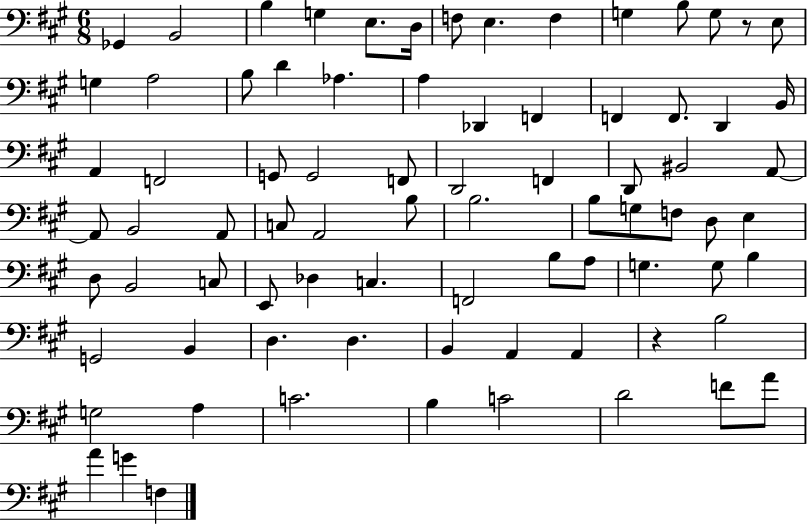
X:1
T:
M:6/8
L:1/8
K:A clef=bass
_G,,2 B,,4 | B,2 =G,2 E,3/2 D,/2 | =F, E,3 =F,2 | =G,2 B, =G, z E, |
=G,2 A,4 | B, D2 _A,3 | A,2 _D,,2 =F,,2 | =F,,2 =F,,3/2 D,,2 B,,/2 |
A,,2 =F,,4 | =G,, =G,,4 =F,, | D,,4 =F,,2 | D,, ^B,,4 A,,- |
A,, B,,4 A,, | =C, A,,4 B, | B,6 | B, =G, =F, D, E,2 |
D, B,,4 =C, | E,, _D,2 =C,3 | =F,,4 B, A, | =G,3 =G, B,2 |
=G,,4 B,,2 | D,3 D,3 | B,,2 A,,2 A,,2 | z2 B,4 |
=G,4 A,2 | =C6 | B,2 =C4 | D4 =F A |
A2 =G2 =F,2 |]